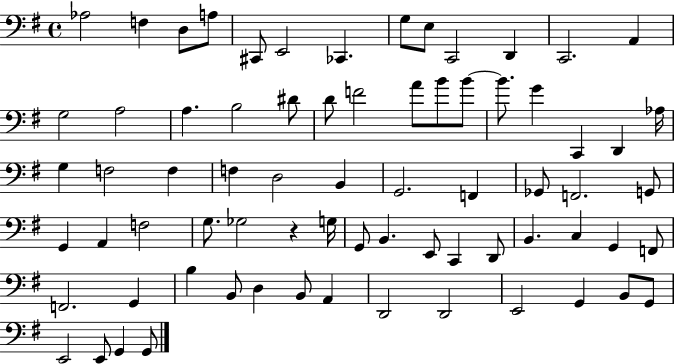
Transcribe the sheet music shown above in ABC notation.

X:1
T:
M:C
L:1/8
K:G clef=bass
_A,4 =F,2 D, =A, | ^C,, E,,4 _C,,3 | G, E, C,,4 D,,2 | C,,6 A,,2 |
G,4 A,4 | A,3 B,4 ^D | D =F4 A B B- | B3/2 G2 C,,2 D,,2 _A,/2 |
G,2 =F,4 =F,2 | =F,2 D,4 B,,2 | G,,6 =F,,2 | _G,, =F,,6 =G,, |
G,,2 A,,2 =F,4 | G,3/2 _G,4 z2 =G,/2 | G,, B,,3 E,, C,,2 D,, | B,,3 C,2 G,,2 =F,, |
=F,,6 G,,2 | B,2 B,, D,2 B,, A,,2 | D,,4 D,,4 | E,,4 G,,2 B,, G,, |
E,,4 E,, G,,2 G,, |]